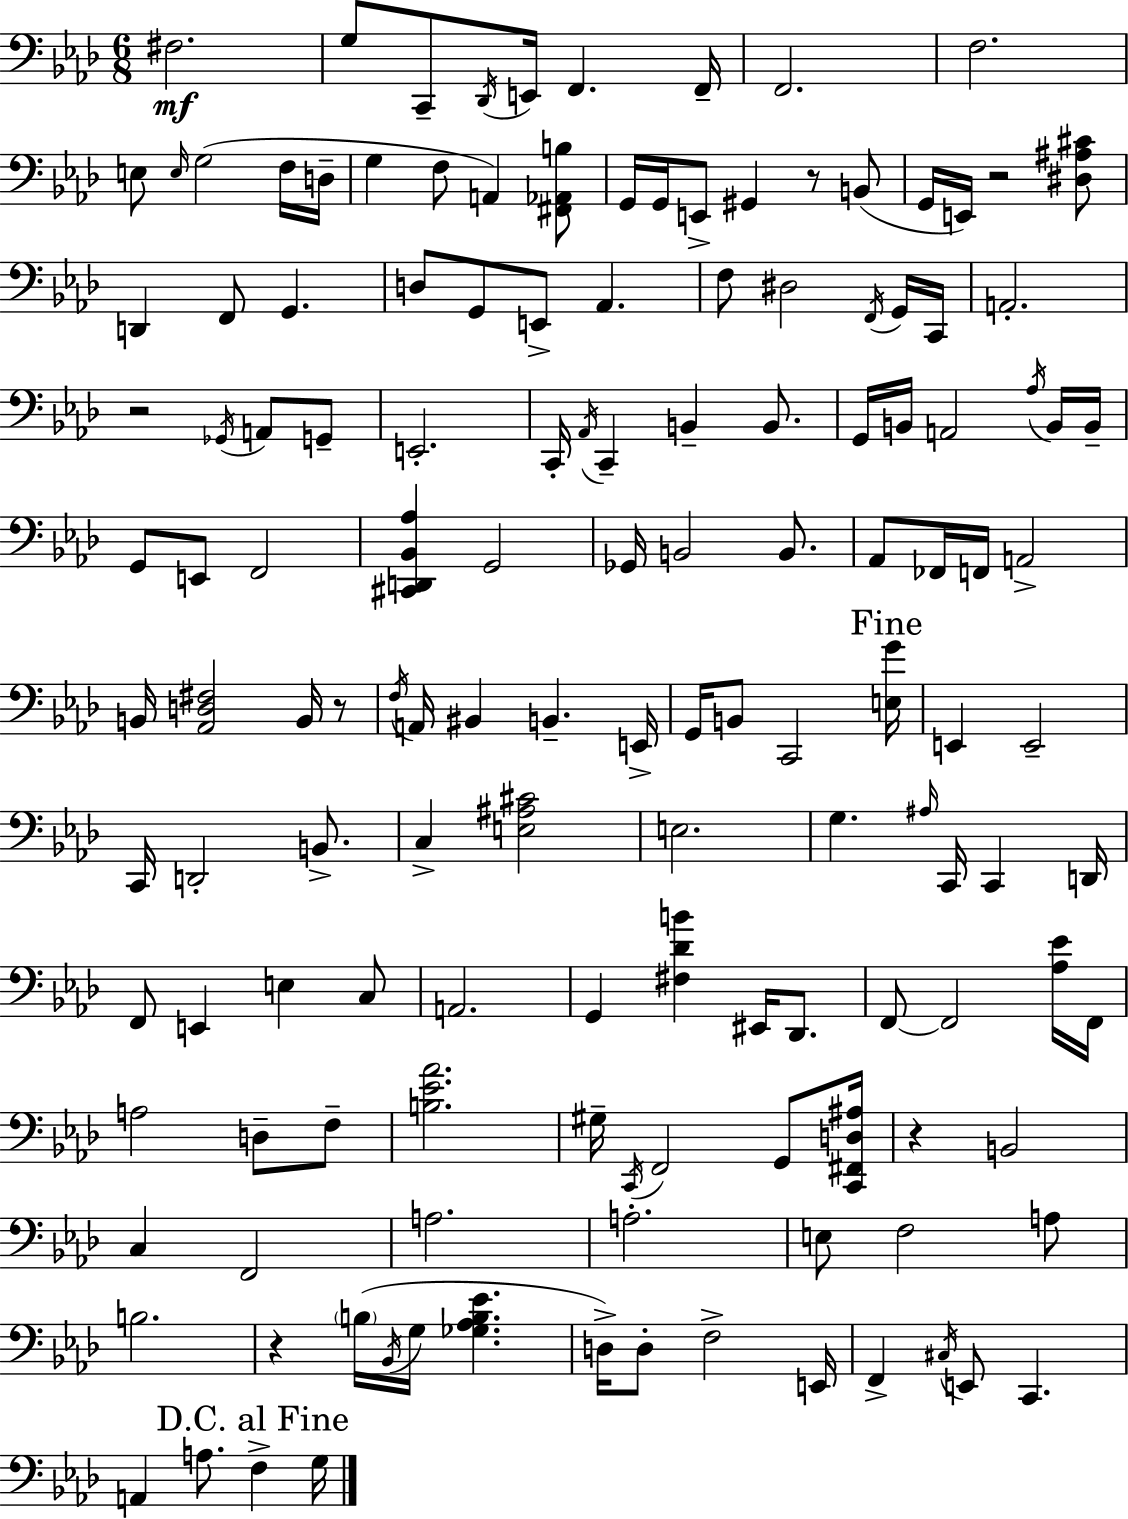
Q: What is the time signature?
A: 6/8